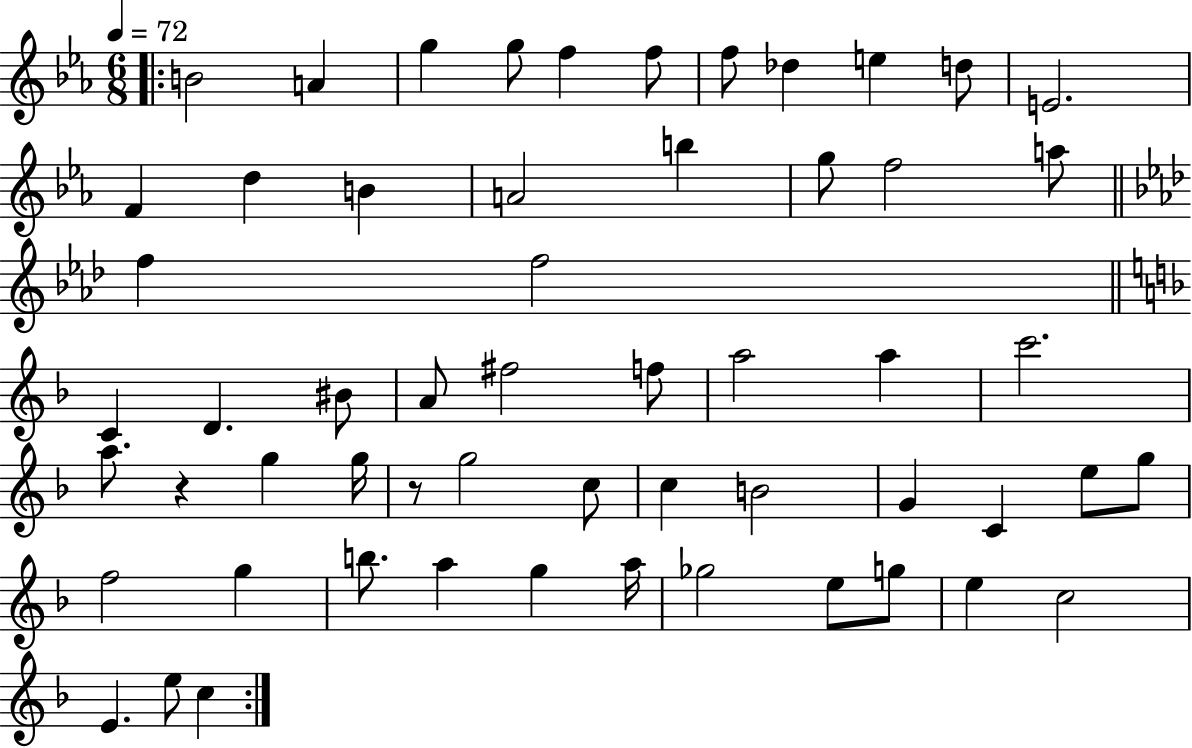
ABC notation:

X:1
T:
M:6/8
L:1/8
Q:1/4=72
K:Eb
|: =B4 =A2 | g2 g f2 f | f _d2 =e2 =d | =E6 |
F2 d2 =B2 | =A4 =b2 | g f4 =a ||
K:Fm
f2 f4 ||
K:Dm
C2 D3 ^B | A ^f4 =f | a4 a2 | c'6 |
a3/2 z2 g2 g/2 | z g4 c | c2 =B4 | G2 C2 e g |
f4 g2 | =b3/2 a2 g2 a/2 | _g4 e =g | e2 c4 |
E3 e c2 :|